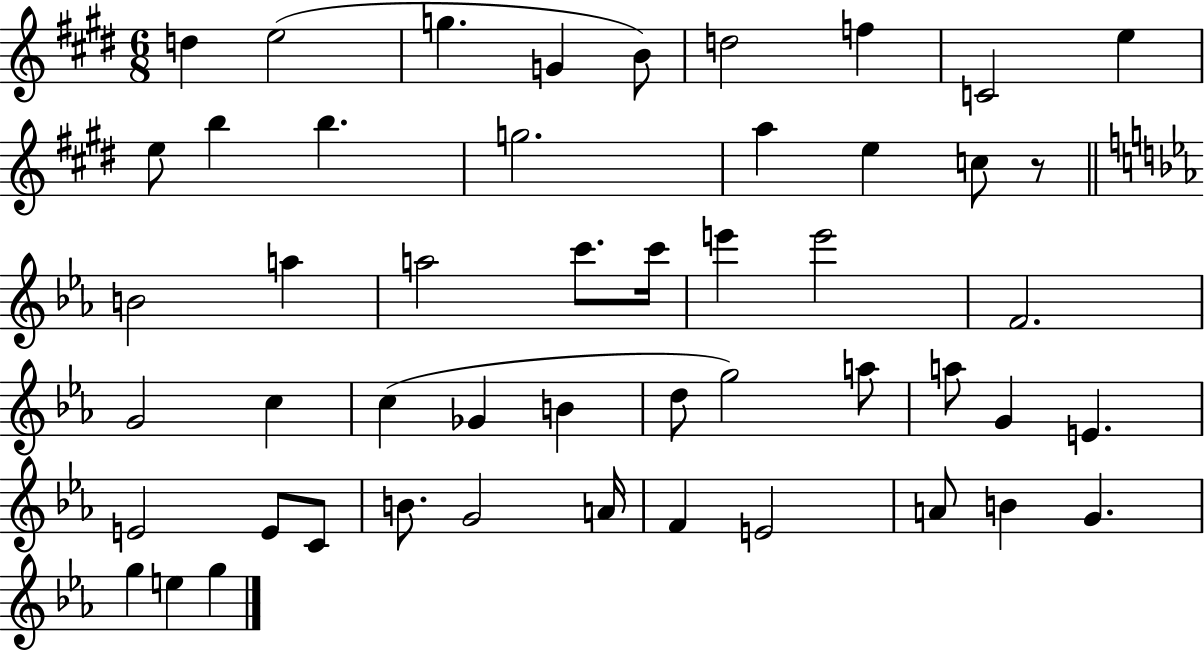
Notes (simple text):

D5/q E5/h G5/q. G4/q B4/e D5/h F5/q C4/h E5/q E5/e B5/q B5/q. G5/h. A5/q E5/q C5/e R/e B4/h A5/q A5/h C6/e. C6/s E6/q E6/h F4/h. G4/h C5/q C5/q Gb4/q B4/q D5/e G5/h A5/e A5/e G4/q E4/q. E4/h E4/e C4/e B4/e. G4/h A4/s F4/q E4/h A4/e B4/q G4/q. G5/q E5/q G5/q